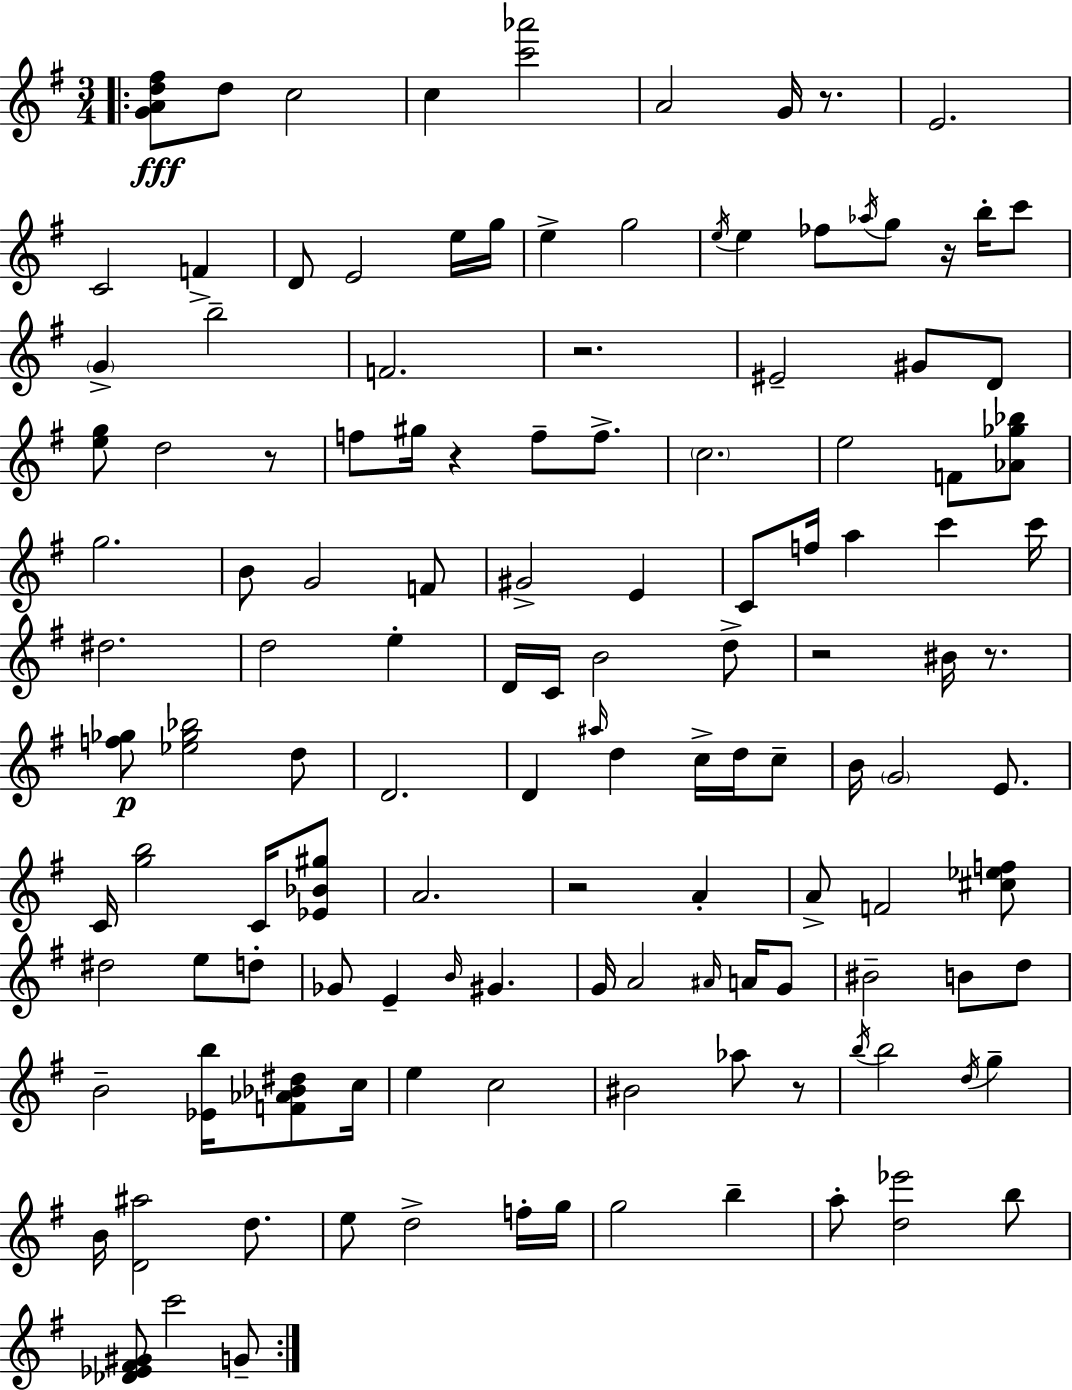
{
  \clef treble
  \numericTimeSignature
  \time 3/4
  \key e \minor
  \repeat volta 2 { \bar ".|:" <g' a' d'' fis''>8\fff d''8 c''2 | c''4 <c''' aes'''>2 | a'2 g'16 r8. | e'2. | \break c'2 f'4-> | d'8 e'2 e''16 g''16 | e''4-> g''2 | \acciaccatura { e''16 } e''4 fes''8 \acciaccatura { aes''16 } g''8 r16 b''16-. c'''8 | \break \parenthesize g'4-> b''2-- | f'2. | r2. | eis'2-- gis'8 d'8 | \break <e'' g''>8 d''2 r8 | f''8 gis''16 r4 f''8-- f''8.-> | \parenthesize c''2. | e''2 f'8 <aes' ges'' bes''>8 | \break g''2. | b'8 g'2 f'8 | gis'2-> e'4 | c'8 f''16 a''4 c'''4 c'''16 | \break dis''2. | d''2 e''4-. | d'16 c'16 b'2 d''8-> | r2 bis'16 r8. | \break <f'' ges''>8\p <ees'' ges'' bes''>2 d''8 | d'2. | d'4 \grace { ais''16 } d''4 c''16-> d''16 c''8-- | b'16 \parenthesize g'2 e'8. | \break c'16 <g'' b''>2 c'16 <ees' bes' gis''>8 | a'2. | r2 a'4-. | a'8-> f'2 <cis'' ees'' f''>8 | \break dis''2 e''8 d''8-. | ges'8 e'4-- \grace { b'16 } gis'4. | g'16 a'2 \grace { ais'16 } a'16 g'8 | bis'2-- b'8 d''8 | \break b'2-- <ees' b''>16 <f' aes' bes' dis''>8 c''16 | e''4 c''2 | bis'2 aes''8 r8 | \acciaccatura { b''16 } b''2 \acciaccatura { d''16 } g''4-- | \break b'16 <d' ais''>2 d''8. | e''8 d''2-> f''16-. g''16 | g''2 b''4-- | a''8-. <d'' ees'''>2 b''8 | \break <des' ees' fis' gis'>8 c'''2 g'8-- | }
}